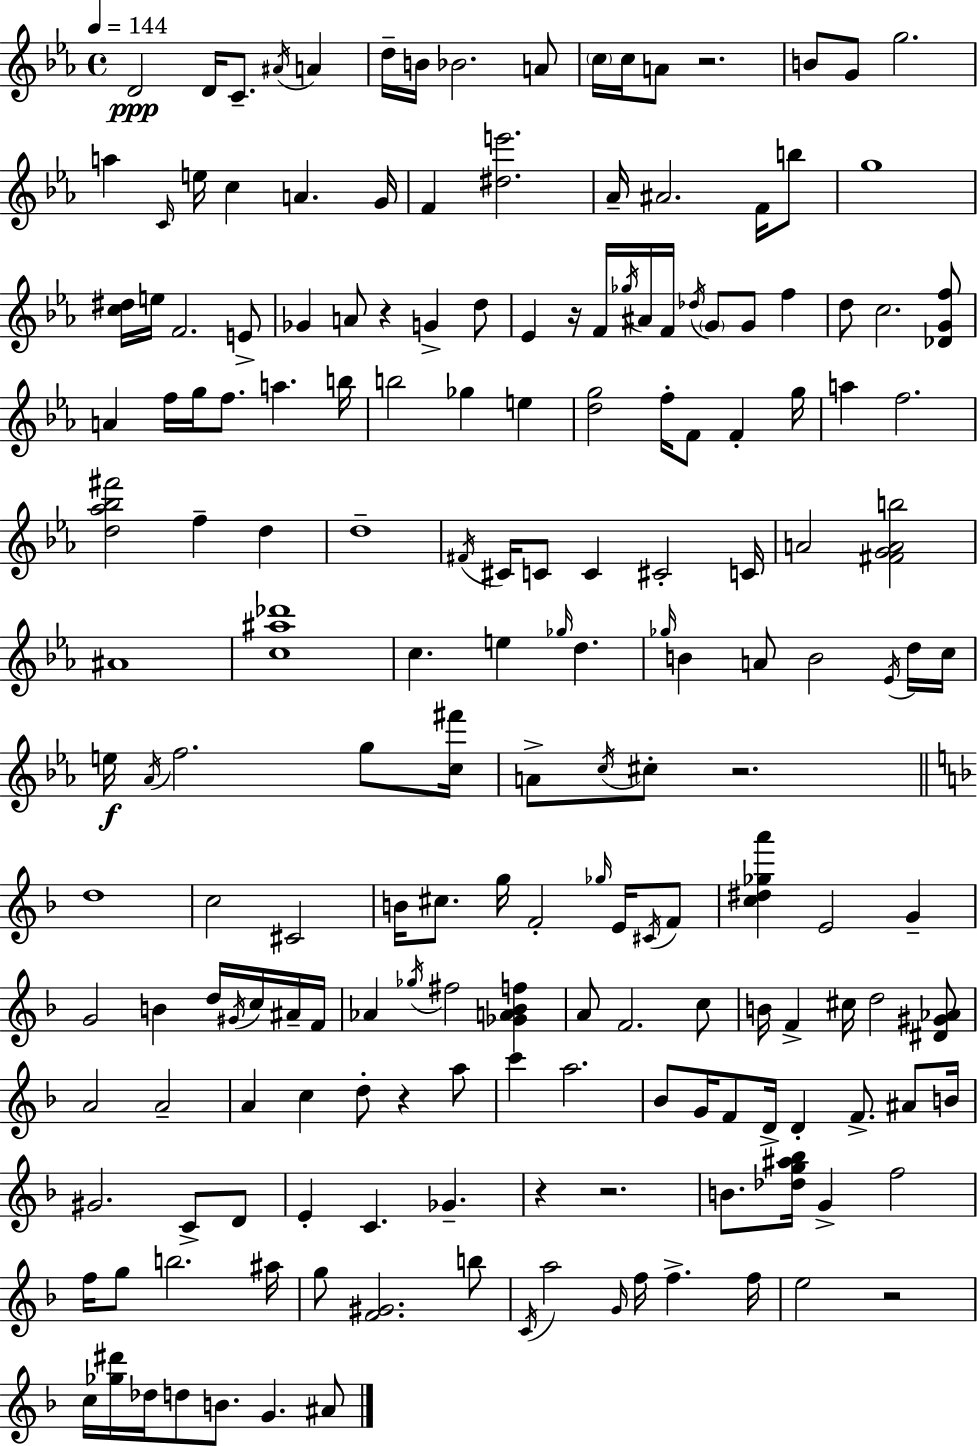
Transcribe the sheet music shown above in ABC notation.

X:1
T:
M:C
L:1/8
Q:1/4=144
K:Cm
!ppp!D4 D/2 !tenuto!C3/2 {/^A/2} =A2 | !tenuto!d/2 =B/2 _B6 =A | c/2 c/2 =A z6 | =B G g6 |
=a2 {C/2} =e/2 c2 =A3 G/2 | F2 [^d=e']6 | !tenuto!A/2 ^A6 F/2 =b | g8 |
[c^d]/2 =e/2 F6 !accent!=E | _G2 =A z2 !accent!=G2 d | E2 z/2 F/2 {/_g/2} ^A/2 F/2 {/_d/2} =G =G f2 | d c6 [_DGf] |
=A2 f/2 g/2 f3/2 =a3 =b/2 | =b4 _g2 =e2 | [dg]4 .f/2 F .F2 g/2 | =a2 f6 |
[dab^f']4 !tenuto!=f2 d2 | !tenuto!d8 | {/^F/2} ^C/2 =C =C2 .^C4 =C/2 | =A4 [^FG=A=b]4 |
^A8 | [c^a_d']8 | c3 =e2 {_g/2} d3 | {_g/2} =B2 =A =B4 {/E/2} d/2 c/2 |
!f!=e/2 {/A/2} f6 g [c^f']/2 | !accent!=A {/c/2} .^c z6 ||
K:F
d8 | c4 ^C4 | =B/2 ^c3/2 g/2 .F4 {_g/2} E/2 {/^C/2} F | [c^d_ga']2 E4 !tenuto!=G2 |
G4 =B2 d/2 {/^G/2} c/2 !tenuto!^A/2 F/2 | _A2 {/_g/2} ^f4 [_G=AB=f]2 | A F6 c | =B/2 !accent!F2 ^c/2 d4 [^D^G_A] |
A4 !tenuto!A4 | A2 c2 .d z2 a | c'2 a6 | B G/2 F !accent!D/2 .D2 !accent!F3/2 ^A =B/2 |
^G6 !accent!C D | .E2 C3 !tenuto!_G3 | z2 z6 | =B3/2 [_dg^a_b]/2 !accent!G2 f4 |
f/2 g =b6 ^a/2 | g [F^G]6 =b | {/C/2} a4 {G/2} f/2 !accent!f3 f/2 | e4 z4 |
c/2 [_g^d']/2 _d/2 =d =B3/2 =G3 ^A |]